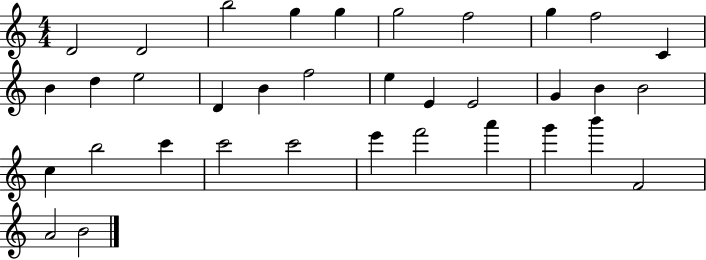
X:1
T:
M:4/4
L:1/8
K:C
D4 D4 | b4 g2 g2 | g4 f4 | g2 f4 C2 |
B2 d2 e4 | D2 B2 f4 | e2 E2 E4 | G2 B2 B4 |
c2 b4 c'2 | c'4 c'4 | e'2 f'4 a'2 | g'2 b'2 F4 |
A4 B4 |]